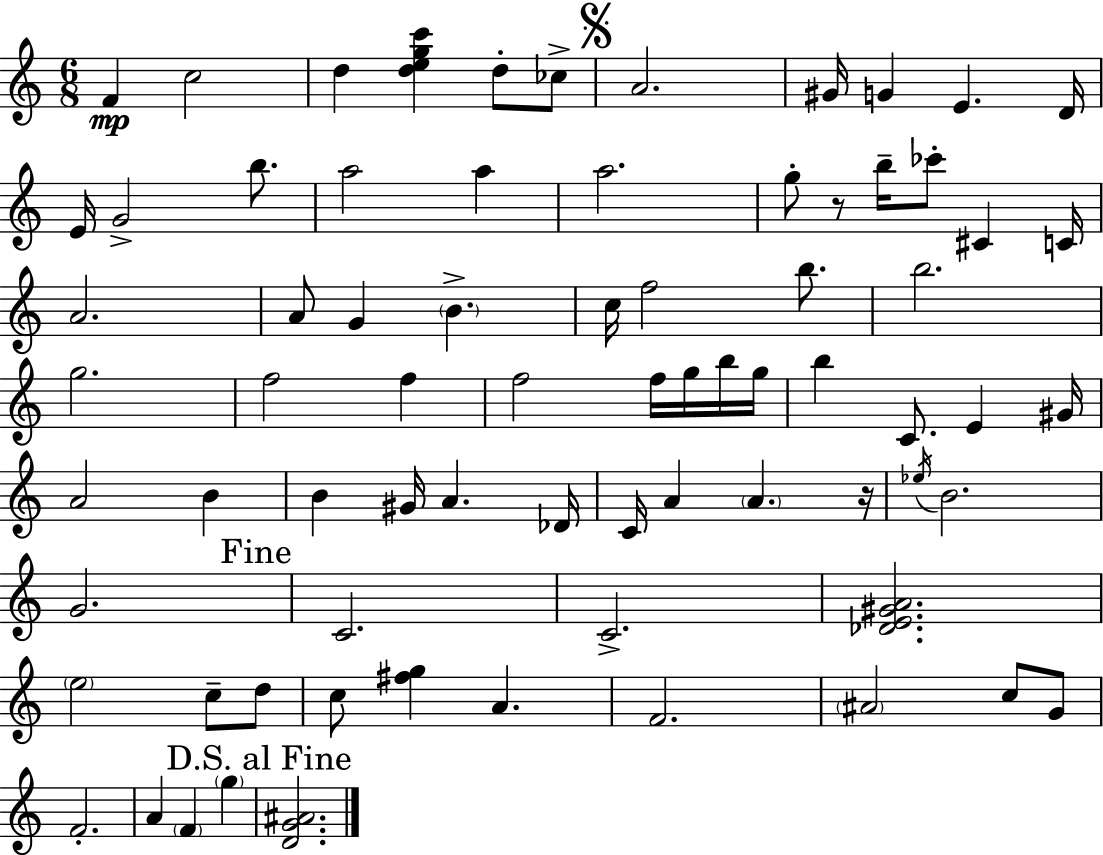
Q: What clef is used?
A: treble